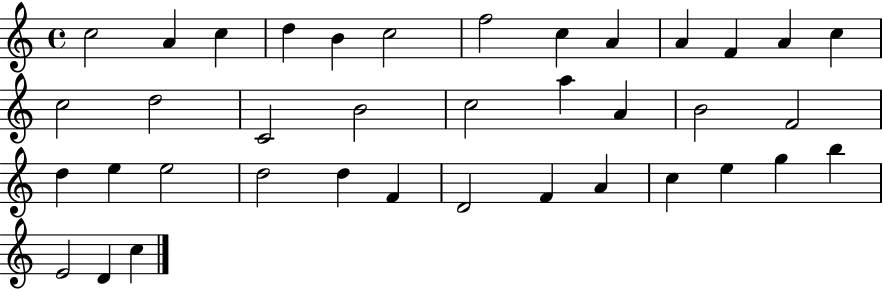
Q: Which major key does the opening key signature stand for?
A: C major